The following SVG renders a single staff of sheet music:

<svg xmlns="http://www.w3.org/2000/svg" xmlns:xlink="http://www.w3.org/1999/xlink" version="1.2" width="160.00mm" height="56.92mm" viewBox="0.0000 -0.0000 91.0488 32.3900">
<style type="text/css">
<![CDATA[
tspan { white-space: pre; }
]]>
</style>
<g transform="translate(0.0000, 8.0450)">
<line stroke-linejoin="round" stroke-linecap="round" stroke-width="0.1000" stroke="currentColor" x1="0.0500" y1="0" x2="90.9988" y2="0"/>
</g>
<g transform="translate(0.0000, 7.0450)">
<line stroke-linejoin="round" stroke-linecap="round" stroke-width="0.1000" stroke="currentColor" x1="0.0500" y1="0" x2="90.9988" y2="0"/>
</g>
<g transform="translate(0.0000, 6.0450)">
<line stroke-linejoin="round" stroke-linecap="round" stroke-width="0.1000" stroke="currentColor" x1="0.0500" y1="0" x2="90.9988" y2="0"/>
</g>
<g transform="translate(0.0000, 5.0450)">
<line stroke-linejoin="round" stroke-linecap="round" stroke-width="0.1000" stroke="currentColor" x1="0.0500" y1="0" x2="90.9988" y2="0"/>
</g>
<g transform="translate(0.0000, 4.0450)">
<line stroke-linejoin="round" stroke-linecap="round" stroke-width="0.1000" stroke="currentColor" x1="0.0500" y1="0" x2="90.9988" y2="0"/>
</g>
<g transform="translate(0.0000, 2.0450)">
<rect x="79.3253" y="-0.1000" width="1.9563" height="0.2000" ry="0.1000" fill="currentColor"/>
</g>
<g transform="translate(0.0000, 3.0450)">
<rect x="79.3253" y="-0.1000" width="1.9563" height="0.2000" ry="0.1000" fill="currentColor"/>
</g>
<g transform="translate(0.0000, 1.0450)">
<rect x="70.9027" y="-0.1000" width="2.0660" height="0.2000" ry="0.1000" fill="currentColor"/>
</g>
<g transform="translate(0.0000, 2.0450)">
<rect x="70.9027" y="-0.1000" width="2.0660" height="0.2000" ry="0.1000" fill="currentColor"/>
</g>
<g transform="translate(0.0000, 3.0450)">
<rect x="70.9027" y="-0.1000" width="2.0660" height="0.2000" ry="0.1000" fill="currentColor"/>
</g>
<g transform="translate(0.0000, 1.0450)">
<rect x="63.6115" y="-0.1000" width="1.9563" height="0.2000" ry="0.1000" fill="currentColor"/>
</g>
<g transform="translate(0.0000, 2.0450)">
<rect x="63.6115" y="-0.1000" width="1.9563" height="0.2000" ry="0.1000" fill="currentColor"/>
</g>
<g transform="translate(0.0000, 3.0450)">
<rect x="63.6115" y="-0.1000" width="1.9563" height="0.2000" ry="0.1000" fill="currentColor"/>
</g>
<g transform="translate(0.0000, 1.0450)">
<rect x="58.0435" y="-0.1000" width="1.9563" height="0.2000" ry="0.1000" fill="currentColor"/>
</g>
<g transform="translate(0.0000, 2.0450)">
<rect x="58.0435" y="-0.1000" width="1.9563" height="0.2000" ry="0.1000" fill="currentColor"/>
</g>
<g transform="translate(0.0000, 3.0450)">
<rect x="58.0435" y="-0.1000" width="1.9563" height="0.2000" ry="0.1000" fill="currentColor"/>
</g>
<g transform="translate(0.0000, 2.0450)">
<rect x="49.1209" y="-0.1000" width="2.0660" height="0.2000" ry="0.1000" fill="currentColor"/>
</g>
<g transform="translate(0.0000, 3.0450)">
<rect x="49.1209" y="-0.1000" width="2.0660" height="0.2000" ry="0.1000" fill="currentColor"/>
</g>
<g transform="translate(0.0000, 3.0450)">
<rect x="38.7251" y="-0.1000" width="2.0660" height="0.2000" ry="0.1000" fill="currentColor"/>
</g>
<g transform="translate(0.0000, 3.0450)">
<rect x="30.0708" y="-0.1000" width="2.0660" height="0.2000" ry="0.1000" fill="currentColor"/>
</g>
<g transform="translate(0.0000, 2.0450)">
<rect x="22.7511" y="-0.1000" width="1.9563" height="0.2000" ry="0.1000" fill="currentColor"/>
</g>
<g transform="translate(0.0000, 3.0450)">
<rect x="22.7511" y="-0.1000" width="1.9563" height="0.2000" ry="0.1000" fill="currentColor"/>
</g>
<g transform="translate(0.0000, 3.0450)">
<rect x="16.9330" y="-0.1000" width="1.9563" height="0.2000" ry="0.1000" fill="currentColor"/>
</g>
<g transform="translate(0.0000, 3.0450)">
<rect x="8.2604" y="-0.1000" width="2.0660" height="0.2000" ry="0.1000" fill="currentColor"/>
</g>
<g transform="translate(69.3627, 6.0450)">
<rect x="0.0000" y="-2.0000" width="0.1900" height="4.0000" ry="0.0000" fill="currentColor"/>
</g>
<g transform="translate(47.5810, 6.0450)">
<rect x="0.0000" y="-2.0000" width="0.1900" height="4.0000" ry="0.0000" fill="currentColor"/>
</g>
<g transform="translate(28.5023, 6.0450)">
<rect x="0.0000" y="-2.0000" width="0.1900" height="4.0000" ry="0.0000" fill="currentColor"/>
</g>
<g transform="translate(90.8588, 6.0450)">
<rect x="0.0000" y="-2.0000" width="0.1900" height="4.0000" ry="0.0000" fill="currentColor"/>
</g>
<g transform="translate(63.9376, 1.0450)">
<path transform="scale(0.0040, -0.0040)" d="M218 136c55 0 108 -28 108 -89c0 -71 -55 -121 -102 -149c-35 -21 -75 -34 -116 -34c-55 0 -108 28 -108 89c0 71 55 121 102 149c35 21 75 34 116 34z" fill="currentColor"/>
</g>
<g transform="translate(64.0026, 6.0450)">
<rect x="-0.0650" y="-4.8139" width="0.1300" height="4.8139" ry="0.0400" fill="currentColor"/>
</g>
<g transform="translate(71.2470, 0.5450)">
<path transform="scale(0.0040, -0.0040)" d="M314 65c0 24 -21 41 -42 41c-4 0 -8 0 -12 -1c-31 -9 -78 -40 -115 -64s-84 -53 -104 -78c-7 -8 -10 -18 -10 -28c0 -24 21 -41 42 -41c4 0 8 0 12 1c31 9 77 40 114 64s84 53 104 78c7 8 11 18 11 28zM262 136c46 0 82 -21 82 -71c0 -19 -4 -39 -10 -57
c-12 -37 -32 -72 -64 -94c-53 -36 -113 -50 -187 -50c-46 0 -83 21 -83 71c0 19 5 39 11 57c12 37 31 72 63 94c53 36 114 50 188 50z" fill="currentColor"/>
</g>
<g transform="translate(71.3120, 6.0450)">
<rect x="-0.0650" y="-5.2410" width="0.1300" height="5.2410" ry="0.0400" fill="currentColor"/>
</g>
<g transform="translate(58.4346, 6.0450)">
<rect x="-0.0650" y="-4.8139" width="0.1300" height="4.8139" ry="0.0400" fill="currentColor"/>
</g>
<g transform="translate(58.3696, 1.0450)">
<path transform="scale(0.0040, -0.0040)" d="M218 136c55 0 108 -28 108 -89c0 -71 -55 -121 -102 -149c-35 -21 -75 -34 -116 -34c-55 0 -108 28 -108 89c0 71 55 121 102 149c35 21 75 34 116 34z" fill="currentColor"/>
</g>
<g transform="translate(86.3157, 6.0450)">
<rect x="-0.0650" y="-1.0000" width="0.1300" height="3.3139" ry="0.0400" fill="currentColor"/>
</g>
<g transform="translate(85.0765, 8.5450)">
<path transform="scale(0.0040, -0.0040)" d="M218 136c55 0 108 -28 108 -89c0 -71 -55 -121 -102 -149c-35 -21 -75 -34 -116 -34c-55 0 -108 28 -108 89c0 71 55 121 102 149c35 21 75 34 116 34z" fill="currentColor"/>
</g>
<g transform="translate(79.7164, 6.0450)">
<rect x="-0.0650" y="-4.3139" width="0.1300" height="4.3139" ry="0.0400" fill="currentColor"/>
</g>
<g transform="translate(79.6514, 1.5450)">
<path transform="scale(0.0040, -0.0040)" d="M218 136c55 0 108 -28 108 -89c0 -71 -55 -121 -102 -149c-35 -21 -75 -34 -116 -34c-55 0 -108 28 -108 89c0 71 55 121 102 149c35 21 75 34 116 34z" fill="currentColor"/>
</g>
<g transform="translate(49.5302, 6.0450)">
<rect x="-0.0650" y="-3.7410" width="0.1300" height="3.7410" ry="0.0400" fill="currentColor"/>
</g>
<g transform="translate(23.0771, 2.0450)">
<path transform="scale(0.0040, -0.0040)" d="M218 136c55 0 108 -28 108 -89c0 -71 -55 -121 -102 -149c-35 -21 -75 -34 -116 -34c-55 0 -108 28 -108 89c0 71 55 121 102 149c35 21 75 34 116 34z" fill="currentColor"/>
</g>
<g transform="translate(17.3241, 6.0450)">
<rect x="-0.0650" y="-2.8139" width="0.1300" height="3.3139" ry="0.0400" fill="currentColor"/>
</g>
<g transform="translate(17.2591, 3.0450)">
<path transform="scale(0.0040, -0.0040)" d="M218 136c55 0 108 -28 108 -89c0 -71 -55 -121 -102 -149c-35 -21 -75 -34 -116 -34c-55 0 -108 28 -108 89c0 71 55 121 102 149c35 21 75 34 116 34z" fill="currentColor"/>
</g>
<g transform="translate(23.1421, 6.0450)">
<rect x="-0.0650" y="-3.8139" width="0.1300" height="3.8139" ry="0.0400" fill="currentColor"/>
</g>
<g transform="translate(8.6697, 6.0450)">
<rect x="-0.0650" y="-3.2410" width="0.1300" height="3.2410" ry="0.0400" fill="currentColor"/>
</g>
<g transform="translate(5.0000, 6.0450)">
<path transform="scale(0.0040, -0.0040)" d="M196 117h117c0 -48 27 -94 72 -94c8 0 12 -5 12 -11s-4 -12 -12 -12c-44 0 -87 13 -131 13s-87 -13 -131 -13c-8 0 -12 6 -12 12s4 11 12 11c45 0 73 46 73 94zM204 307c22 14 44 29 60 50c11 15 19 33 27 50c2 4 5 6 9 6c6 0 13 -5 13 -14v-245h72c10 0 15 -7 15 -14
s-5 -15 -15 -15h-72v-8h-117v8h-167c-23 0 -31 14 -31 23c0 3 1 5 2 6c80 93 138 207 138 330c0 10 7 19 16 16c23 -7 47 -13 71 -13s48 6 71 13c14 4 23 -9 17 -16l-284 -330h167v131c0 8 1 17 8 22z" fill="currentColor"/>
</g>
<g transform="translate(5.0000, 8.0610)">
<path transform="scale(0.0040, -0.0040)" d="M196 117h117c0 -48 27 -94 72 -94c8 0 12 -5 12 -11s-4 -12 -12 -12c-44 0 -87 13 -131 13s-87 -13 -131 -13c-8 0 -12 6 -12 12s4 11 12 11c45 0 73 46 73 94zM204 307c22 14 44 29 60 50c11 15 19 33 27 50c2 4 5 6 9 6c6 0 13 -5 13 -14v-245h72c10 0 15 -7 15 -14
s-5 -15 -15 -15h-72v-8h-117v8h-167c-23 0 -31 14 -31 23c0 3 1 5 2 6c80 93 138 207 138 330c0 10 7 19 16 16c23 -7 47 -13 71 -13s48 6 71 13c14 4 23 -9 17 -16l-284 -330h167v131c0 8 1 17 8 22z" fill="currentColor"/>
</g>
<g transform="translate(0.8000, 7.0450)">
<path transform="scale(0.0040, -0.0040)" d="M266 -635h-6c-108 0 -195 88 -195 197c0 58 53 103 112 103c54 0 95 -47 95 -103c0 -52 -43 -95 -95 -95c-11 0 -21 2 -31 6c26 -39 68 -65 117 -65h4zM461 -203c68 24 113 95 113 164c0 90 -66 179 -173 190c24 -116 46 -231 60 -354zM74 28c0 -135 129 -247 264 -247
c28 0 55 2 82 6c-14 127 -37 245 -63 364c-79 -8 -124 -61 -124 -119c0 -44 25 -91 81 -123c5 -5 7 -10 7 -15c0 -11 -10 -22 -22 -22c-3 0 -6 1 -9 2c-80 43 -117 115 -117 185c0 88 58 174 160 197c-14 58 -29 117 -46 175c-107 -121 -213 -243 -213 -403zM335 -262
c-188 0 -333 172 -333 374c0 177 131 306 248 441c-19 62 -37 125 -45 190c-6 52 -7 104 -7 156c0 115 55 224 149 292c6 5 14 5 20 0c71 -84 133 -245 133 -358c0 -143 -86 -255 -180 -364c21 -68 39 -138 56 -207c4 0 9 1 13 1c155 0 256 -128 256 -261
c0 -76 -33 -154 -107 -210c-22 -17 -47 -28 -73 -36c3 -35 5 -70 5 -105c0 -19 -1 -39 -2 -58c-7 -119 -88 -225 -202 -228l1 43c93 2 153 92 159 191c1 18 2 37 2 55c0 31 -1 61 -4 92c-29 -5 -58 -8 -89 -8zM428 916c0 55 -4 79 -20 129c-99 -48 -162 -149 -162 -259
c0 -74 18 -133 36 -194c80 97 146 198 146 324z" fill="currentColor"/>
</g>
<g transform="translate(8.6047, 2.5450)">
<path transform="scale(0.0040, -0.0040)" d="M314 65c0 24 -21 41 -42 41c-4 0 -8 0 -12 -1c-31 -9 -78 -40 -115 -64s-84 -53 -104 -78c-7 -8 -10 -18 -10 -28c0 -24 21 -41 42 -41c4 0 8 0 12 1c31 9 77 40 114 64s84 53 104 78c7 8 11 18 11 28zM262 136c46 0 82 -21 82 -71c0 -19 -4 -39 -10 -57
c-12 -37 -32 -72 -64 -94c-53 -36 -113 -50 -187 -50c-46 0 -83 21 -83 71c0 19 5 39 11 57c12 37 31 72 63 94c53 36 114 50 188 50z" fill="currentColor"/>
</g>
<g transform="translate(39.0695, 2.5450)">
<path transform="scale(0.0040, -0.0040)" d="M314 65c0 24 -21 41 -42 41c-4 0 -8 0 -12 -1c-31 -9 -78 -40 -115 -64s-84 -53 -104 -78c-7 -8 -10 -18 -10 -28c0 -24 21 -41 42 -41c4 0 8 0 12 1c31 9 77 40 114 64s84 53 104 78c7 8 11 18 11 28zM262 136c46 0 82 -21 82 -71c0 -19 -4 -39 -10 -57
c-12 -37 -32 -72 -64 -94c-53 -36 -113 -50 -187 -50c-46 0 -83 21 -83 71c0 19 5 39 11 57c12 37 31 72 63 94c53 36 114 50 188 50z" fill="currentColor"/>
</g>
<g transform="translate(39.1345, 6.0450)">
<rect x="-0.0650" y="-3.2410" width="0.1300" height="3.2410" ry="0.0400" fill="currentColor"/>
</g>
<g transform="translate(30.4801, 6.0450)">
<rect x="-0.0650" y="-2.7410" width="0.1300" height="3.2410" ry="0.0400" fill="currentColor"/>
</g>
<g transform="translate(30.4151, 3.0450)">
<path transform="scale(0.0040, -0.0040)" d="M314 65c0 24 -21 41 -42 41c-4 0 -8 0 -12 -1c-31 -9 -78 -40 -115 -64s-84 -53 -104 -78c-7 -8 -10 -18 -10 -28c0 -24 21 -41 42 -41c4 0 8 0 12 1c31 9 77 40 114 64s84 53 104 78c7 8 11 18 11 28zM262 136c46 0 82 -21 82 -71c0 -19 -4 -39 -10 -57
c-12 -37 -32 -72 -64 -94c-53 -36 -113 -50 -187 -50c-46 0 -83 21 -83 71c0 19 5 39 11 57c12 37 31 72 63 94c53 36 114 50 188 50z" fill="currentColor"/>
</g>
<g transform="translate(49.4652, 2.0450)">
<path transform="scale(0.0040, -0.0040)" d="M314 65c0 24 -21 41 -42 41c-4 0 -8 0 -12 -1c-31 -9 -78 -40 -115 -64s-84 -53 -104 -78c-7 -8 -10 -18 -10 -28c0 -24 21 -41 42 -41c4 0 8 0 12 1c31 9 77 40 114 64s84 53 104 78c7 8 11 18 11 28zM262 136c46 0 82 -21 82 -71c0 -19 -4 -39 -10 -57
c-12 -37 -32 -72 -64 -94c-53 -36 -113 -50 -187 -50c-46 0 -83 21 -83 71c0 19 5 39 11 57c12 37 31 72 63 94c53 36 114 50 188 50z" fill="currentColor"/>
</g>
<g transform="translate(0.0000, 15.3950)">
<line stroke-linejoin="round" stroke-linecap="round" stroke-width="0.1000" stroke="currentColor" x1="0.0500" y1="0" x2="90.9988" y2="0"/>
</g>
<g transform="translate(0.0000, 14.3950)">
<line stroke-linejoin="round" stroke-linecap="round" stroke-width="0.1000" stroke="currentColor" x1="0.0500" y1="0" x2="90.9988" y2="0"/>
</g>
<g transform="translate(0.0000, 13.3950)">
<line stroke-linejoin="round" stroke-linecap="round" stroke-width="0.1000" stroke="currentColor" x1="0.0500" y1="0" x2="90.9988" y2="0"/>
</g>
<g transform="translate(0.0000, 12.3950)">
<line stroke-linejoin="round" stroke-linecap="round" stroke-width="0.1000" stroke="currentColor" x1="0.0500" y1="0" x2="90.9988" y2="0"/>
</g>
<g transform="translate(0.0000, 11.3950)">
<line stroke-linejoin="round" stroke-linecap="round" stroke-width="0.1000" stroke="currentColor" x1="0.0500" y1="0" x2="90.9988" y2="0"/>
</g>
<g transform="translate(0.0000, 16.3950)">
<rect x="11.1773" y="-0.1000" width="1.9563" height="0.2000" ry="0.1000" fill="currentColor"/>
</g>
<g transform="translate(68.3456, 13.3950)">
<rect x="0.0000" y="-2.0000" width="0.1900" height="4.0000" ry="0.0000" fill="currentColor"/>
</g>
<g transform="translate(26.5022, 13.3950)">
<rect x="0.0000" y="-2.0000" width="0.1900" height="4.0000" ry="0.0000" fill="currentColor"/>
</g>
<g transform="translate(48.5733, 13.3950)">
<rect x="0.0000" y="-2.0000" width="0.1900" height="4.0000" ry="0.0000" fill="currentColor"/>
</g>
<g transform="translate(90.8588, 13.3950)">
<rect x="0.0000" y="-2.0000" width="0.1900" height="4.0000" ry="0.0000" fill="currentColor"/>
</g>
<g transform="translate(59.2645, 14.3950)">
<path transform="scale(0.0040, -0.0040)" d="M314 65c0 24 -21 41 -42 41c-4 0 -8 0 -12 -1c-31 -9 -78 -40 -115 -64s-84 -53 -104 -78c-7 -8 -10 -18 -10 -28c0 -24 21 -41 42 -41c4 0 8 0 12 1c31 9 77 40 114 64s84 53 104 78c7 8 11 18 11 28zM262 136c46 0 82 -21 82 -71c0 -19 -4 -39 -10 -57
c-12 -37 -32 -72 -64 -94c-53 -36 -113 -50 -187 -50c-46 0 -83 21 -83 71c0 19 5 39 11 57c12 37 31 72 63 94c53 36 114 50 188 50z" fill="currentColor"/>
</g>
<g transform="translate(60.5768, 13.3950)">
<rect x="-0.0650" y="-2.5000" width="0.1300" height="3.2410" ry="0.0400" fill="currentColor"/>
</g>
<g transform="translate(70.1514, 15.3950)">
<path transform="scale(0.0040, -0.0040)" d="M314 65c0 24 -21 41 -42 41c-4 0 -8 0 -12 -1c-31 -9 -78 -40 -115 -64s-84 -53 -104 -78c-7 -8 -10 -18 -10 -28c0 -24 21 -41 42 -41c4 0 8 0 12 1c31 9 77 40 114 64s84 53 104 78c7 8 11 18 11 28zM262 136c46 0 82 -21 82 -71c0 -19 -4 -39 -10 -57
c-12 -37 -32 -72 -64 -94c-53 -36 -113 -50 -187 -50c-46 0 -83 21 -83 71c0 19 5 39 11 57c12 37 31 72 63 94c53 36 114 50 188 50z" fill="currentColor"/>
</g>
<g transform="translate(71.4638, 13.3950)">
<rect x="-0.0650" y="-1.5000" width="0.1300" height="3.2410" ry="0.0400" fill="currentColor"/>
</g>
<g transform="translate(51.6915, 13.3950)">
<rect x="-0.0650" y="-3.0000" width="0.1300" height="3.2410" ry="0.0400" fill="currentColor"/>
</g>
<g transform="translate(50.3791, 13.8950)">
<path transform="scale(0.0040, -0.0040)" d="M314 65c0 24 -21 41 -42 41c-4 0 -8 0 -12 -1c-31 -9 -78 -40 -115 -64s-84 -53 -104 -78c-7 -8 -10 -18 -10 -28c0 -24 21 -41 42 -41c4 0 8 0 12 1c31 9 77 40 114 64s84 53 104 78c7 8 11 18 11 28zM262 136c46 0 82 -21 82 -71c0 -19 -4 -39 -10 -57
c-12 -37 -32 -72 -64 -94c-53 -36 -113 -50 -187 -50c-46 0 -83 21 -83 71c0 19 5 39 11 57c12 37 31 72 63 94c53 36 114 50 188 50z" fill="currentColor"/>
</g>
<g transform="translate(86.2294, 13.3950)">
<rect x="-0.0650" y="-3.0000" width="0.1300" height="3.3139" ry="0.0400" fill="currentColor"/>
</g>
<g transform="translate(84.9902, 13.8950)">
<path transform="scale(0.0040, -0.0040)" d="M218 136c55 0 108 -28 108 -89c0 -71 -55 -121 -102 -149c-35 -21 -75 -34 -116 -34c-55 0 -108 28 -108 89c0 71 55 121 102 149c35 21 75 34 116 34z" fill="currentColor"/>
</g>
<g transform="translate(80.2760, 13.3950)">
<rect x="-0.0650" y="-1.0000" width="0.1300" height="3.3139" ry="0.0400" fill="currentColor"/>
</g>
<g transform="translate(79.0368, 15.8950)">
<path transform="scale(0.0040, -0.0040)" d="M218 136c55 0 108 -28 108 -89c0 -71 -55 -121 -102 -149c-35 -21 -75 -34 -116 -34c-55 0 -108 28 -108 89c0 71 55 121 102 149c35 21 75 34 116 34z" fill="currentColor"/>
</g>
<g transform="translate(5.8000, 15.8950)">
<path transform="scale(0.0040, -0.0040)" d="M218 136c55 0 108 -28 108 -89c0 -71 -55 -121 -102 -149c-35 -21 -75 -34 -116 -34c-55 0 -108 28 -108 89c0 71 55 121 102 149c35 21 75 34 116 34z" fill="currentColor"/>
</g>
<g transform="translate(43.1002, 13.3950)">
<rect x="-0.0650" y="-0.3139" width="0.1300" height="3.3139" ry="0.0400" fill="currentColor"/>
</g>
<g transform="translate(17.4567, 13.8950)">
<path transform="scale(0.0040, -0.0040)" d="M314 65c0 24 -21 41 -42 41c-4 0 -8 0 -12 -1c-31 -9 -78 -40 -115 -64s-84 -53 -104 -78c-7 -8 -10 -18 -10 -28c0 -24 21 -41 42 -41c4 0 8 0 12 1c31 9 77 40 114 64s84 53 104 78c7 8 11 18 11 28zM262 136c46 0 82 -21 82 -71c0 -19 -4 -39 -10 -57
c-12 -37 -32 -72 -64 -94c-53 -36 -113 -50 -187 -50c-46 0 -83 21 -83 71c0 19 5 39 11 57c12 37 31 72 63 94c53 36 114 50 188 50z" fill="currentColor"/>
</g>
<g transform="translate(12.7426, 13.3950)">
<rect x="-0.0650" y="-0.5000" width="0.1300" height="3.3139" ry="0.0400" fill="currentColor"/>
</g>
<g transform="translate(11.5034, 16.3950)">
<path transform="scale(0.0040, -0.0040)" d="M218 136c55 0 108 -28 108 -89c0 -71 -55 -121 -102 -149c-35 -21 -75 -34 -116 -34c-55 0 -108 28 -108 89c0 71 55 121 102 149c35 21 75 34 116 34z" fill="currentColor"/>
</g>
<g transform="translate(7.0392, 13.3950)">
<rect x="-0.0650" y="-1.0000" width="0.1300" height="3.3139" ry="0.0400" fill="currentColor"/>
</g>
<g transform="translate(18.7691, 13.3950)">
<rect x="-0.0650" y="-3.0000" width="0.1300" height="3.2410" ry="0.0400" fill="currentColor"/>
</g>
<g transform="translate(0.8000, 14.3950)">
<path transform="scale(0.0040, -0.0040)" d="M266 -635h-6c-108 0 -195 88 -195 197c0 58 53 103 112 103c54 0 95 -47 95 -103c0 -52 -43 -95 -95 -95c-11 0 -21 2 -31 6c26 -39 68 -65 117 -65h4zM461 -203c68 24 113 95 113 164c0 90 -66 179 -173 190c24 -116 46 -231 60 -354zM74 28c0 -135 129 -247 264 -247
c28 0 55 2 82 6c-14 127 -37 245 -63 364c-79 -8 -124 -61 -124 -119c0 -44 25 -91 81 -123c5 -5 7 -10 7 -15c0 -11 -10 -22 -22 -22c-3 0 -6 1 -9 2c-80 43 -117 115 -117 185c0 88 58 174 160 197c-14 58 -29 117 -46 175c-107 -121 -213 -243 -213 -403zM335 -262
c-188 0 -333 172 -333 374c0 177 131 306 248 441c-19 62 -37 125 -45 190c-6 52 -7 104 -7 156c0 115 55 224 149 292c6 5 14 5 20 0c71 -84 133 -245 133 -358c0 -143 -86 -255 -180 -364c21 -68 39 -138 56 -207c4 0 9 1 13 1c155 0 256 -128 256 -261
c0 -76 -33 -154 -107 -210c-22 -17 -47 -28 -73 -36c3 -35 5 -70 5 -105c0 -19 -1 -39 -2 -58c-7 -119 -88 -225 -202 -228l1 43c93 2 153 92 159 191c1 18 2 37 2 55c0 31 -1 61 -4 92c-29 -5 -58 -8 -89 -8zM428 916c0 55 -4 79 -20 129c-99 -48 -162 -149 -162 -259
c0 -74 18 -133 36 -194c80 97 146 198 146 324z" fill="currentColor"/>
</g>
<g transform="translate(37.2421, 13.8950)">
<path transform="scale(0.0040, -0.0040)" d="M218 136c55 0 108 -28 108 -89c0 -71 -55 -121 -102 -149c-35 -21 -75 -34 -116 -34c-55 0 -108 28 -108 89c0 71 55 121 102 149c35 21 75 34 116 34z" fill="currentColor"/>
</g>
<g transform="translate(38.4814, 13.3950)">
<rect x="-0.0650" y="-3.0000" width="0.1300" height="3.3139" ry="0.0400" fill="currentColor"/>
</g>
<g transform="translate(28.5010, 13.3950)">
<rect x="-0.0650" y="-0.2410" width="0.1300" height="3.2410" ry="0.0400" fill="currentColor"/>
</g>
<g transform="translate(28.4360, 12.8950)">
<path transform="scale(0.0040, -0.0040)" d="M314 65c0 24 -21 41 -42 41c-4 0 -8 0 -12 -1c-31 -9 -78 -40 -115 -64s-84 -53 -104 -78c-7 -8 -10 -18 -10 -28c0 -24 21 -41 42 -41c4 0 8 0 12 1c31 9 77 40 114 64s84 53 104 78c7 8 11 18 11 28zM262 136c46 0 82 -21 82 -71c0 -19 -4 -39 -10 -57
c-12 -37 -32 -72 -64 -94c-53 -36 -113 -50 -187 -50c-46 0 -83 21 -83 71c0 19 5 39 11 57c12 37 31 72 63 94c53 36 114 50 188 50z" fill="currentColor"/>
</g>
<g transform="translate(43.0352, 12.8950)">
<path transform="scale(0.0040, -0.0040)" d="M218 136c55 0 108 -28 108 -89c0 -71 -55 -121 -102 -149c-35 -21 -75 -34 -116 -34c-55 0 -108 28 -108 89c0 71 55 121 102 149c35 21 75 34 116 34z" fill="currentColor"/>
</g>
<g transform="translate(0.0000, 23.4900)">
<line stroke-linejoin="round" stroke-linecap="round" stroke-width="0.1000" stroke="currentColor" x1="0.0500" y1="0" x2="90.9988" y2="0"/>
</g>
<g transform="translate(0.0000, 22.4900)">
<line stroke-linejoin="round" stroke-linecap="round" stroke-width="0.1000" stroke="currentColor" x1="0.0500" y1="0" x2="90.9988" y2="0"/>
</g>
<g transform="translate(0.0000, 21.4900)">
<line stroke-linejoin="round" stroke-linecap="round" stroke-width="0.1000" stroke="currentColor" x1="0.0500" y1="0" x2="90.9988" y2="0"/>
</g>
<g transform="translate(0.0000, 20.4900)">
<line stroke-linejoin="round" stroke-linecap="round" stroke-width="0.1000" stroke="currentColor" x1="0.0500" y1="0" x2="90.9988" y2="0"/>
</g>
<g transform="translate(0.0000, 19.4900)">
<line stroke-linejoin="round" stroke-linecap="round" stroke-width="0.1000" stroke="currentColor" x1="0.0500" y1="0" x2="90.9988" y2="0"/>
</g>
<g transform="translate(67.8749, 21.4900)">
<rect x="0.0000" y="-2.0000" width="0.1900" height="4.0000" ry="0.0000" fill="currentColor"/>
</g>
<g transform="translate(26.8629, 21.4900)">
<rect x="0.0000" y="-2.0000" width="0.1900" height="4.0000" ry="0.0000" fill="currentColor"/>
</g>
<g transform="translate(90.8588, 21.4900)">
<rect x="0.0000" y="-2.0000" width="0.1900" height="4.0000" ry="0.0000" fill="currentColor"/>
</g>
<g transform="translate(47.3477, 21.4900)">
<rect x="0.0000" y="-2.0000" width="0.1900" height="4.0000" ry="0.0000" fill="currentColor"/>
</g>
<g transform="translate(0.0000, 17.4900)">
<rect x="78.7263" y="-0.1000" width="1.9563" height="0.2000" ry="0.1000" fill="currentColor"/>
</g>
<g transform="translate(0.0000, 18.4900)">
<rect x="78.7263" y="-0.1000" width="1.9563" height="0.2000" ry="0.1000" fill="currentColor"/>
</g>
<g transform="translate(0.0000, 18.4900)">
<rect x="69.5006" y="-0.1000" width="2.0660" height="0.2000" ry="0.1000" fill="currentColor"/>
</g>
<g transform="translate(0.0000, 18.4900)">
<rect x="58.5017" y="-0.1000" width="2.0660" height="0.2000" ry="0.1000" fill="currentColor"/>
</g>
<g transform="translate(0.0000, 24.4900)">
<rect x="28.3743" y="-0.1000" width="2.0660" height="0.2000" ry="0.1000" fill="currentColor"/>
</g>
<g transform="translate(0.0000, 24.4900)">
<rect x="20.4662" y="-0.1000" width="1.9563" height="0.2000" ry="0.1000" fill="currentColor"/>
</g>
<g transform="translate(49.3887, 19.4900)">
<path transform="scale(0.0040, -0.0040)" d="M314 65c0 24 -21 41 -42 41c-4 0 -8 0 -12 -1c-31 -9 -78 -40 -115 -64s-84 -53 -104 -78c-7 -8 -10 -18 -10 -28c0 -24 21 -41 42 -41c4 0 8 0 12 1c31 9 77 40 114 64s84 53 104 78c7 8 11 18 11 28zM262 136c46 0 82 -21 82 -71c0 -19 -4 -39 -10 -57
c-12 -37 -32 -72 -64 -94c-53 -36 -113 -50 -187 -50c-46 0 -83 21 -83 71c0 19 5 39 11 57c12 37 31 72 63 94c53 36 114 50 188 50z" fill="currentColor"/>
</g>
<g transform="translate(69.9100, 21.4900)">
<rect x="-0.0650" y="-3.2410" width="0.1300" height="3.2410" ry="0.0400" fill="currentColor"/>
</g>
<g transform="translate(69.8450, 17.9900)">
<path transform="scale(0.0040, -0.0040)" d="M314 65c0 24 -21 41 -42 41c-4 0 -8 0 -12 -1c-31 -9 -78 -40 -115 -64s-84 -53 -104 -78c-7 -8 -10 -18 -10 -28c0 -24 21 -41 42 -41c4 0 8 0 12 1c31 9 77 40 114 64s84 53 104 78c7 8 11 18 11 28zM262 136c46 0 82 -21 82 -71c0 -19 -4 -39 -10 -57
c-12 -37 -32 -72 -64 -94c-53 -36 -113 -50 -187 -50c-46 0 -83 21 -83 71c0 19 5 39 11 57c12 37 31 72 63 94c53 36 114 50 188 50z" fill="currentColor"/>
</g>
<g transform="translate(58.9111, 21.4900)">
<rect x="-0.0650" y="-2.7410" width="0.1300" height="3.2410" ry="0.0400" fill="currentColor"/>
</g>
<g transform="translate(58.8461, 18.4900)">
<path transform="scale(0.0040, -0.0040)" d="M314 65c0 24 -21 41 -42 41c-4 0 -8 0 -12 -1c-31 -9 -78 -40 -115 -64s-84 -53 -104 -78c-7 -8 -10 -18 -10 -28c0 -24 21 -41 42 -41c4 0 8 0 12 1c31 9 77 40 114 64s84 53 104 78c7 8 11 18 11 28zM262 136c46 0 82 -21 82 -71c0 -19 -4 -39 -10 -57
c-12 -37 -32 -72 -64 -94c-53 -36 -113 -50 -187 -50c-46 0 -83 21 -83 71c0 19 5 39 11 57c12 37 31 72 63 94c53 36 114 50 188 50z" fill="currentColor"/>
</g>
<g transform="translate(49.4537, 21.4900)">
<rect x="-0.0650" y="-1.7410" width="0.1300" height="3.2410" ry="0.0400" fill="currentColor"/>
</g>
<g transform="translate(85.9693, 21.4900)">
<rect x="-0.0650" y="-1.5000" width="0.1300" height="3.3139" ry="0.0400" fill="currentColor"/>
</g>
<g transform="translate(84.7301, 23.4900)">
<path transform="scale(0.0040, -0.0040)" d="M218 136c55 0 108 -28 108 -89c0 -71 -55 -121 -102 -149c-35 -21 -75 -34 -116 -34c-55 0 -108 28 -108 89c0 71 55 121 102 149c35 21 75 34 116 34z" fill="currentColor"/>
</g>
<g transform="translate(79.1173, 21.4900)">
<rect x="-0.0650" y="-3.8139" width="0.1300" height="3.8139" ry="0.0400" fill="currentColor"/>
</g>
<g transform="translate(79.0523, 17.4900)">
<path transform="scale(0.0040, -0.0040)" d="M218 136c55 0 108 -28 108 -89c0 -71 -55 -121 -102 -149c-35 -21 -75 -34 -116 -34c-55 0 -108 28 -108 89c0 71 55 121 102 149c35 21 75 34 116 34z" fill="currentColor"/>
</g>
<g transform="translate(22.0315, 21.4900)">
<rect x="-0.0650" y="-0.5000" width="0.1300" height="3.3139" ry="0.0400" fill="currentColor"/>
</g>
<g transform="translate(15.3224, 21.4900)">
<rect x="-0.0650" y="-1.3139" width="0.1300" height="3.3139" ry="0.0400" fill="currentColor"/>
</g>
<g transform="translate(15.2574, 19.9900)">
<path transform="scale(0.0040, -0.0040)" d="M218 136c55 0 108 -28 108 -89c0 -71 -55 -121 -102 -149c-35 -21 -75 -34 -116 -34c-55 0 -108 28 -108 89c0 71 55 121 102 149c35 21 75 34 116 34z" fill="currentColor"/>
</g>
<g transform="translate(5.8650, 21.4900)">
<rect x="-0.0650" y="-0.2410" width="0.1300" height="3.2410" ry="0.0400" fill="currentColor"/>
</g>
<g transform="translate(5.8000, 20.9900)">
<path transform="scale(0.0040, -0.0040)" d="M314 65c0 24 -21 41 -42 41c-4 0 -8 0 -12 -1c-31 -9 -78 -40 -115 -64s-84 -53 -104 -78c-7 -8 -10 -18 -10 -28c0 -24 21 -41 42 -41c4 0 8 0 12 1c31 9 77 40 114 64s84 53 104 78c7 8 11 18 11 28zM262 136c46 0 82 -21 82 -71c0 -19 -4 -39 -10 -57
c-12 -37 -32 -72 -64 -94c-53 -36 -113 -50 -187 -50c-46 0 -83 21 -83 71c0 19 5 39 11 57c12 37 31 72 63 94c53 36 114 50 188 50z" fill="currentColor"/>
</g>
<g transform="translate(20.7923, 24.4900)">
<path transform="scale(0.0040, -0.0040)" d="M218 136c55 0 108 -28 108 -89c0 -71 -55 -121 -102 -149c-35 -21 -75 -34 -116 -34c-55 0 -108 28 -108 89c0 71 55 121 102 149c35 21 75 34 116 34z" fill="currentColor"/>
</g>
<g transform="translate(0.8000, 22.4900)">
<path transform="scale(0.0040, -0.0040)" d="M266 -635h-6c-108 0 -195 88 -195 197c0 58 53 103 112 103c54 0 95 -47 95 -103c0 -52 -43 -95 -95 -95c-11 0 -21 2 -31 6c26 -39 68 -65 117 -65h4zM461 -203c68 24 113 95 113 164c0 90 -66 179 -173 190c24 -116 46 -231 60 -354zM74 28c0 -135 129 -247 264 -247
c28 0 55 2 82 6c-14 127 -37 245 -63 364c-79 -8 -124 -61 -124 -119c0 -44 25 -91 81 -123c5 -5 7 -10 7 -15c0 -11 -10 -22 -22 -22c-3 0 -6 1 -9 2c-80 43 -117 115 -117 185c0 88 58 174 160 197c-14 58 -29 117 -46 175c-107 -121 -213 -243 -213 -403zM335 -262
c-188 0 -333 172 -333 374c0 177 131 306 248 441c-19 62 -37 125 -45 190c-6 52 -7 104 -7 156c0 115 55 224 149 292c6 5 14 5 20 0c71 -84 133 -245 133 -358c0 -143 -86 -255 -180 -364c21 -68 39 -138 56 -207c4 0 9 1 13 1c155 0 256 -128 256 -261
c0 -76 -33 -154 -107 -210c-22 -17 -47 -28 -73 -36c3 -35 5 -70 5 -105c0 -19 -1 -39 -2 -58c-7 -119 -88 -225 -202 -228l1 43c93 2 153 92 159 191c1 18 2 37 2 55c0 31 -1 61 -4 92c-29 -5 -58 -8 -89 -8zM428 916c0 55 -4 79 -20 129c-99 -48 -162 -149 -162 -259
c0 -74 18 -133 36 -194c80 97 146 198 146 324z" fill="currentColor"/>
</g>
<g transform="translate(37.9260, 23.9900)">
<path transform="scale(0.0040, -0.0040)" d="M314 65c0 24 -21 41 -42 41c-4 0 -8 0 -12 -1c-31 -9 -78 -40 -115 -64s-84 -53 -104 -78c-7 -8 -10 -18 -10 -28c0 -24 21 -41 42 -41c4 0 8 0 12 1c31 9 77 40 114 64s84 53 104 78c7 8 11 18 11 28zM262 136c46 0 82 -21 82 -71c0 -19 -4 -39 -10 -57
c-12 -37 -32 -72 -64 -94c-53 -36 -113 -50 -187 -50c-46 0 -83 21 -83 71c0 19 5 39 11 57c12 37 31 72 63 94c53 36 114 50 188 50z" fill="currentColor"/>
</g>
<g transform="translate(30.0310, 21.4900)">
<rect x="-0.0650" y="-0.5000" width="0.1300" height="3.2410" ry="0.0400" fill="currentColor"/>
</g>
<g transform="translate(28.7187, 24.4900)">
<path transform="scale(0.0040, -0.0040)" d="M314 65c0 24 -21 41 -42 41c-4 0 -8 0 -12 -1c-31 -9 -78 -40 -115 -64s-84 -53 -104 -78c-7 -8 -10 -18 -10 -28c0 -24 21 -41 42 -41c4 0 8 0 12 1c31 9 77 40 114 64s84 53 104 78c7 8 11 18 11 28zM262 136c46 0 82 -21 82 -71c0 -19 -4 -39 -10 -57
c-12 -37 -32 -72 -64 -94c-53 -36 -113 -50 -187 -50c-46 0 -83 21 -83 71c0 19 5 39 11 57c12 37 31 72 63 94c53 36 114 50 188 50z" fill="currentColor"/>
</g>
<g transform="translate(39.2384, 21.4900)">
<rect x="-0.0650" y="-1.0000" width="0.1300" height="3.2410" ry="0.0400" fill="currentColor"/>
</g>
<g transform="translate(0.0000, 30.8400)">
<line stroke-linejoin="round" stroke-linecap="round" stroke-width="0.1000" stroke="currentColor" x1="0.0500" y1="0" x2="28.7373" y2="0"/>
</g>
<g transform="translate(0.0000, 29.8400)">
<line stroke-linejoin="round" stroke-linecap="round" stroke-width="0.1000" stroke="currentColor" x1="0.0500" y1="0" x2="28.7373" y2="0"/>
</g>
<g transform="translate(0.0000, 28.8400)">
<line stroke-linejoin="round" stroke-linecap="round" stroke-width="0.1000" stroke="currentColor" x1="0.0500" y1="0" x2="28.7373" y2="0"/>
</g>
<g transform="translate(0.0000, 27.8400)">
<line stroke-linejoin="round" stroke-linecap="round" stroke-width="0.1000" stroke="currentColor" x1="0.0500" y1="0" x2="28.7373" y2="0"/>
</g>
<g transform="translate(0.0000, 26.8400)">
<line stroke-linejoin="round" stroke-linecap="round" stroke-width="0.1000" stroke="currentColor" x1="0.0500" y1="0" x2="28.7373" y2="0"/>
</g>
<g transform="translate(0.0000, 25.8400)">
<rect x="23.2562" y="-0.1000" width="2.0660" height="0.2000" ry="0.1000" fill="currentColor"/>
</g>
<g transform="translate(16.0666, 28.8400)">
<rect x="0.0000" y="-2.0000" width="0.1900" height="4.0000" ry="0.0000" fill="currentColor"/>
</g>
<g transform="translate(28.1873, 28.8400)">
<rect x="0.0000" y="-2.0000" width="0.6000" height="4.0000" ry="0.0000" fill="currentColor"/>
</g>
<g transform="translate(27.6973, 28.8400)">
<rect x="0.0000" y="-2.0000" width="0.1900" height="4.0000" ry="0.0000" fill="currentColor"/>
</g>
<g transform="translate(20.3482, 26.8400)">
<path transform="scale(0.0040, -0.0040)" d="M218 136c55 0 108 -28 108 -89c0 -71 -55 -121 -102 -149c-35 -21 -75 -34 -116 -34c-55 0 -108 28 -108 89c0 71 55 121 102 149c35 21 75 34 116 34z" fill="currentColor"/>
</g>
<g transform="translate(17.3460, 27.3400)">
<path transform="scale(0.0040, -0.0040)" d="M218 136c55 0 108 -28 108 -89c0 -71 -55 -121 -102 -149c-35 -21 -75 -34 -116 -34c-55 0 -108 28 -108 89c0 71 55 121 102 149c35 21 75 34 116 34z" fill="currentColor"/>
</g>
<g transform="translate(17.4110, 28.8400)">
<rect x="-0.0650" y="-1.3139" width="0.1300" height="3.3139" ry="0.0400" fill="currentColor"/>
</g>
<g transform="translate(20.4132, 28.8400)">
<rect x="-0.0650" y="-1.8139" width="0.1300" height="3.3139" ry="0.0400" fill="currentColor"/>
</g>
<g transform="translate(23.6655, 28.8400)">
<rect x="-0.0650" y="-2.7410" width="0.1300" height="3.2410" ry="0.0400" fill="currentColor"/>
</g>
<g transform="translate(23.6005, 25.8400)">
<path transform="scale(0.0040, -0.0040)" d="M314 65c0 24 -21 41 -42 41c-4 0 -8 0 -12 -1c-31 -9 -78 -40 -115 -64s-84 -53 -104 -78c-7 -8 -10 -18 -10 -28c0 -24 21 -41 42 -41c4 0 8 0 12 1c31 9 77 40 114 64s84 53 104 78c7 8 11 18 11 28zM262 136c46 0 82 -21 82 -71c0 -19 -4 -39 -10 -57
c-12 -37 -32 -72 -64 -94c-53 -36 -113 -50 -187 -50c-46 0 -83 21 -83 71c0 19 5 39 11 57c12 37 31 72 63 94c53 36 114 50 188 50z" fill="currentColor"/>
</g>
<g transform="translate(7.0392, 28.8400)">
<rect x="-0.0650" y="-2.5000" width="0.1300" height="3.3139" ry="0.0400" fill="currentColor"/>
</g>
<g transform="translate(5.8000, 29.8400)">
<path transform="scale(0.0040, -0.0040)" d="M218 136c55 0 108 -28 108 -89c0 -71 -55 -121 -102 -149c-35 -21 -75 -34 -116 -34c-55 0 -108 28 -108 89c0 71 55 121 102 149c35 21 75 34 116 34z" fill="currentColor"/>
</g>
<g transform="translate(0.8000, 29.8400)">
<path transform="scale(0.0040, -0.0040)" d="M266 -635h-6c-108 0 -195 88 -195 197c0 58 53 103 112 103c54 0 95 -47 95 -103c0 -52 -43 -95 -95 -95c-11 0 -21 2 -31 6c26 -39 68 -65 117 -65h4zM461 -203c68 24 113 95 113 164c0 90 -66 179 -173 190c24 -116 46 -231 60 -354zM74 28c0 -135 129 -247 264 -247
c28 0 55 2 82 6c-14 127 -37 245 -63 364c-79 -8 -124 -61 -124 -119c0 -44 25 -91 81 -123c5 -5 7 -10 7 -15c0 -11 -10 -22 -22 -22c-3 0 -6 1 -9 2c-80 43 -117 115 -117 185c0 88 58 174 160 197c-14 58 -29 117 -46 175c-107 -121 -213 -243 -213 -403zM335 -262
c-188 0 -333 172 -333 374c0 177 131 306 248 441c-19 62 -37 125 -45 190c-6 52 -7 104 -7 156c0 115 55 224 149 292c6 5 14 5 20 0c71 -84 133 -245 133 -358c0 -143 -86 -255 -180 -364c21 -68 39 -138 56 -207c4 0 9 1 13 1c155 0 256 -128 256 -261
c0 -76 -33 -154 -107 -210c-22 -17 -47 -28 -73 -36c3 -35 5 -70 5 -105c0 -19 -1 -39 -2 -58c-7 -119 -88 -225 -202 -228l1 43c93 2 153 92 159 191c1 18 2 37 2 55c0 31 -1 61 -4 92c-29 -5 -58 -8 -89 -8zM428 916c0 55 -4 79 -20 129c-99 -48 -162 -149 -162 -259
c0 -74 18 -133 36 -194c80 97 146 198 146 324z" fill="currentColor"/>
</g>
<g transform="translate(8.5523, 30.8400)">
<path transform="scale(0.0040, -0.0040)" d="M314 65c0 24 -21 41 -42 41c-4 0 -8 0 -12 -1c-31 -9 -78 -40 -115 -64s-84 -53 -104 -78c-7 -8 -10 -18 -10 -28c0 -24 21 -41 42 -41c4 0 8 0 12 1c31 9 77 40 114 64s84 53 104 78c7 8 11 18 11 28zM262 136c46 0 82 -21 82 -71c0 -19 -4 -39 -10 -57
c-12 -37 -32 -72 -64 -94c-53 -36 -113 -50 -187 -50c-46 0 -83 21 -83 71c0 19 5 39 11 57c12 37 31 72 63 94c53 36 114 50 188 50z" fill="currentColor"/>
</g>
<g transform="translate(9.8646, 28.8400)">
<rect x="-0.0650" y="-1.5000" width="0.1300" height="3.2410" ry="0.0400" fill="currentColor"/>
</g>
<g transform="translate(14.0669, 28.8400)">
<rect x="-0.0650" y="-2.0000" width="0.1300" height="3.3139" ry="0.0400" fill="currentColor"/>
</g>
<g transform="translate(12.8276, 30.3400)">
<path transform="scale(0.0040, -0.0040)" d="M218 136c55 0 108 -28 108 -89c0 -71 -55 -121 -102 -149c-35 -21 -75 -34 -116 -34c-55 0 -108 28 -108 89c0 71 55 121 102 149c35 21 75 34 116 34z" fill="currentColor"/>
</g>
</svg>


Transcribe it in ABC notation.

X:1
T:
M:4/4
L:1/8
K:C
b4 a2 c'2 | a4 b4 | c'4 e'2 e'2 | f'4 d'2 D2 |
D2 C2 A4 | c4 A2 c2 | A4 G4 | E4 D2 A2 |
c4 e2 C2 | C4 D4 | f4 a4 | b4 c'2 E2 |
G2 E4 F2 | e2 f2 a4 |]